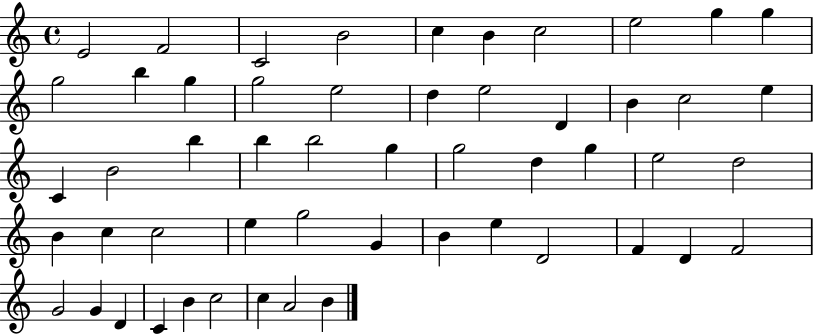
{
  \clef treble
  \time 4/4
  \defaultTimeSignature
  \key c \major
  e'2 f'2 | c'2 b'2 | c''4 b'4 c''2 | e''2 g''4 g''4 | \break g''2 b''4 g''4 | g''2 e''2 | d''4 e''2 d'4 | b'4 c''2 e''4 | \break c'4 b'2 b''4 | b''4 b''2 g''4 | g''2 d''4 g''4 | e''2 d''2 | \break b'4 c''4 c''2 | e''4 g''2 g'4 | b'4 e''4 d'2 | f'4 d'4 f'2 | \break g'2 g'4 d'4 | c'4 b'4 c''2 | c''4 a'2 b'4 | \bar "|."
}